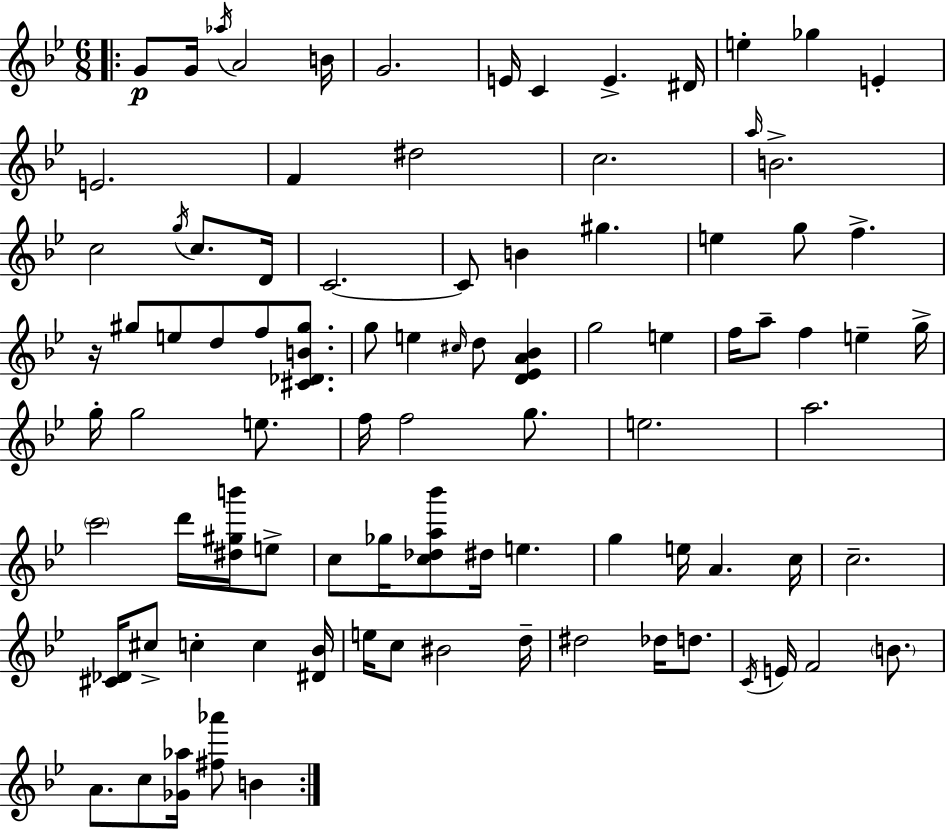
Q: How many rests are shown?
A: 1